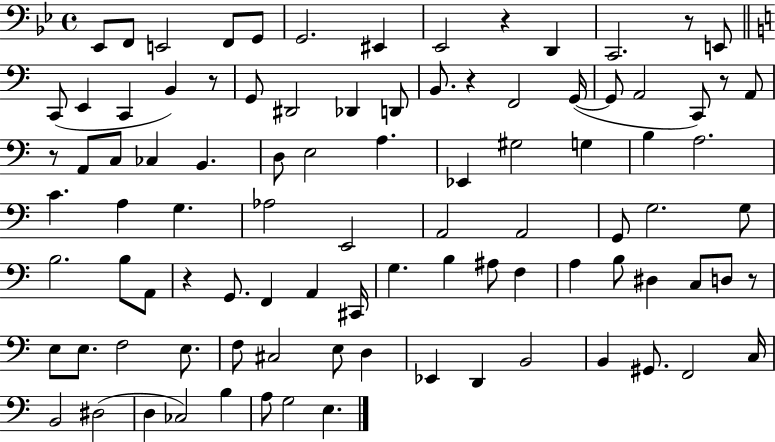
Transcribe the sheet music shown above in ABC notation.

X:1
T:
M:C
L:1/8
K:Bb clef=bass
E,, F,, =E,,4 F,, G,, | G,,6 ^E,,2 | E,,4 z2 D,,2 | C,,6 z =E,, ||
K:C clef=bass
(C,, E,,2 C,,2 B,,2) z | G,, ^D,,4 _D,,2 =D,, | B,,3/2 z2 F,,4 (G,,/2- | G,, A,,4 C,,) z A,, |
z A,, C, _C,2 B,,3 | D, E,4 A,3 | _E,,2 ^G,4 =G,2 | B,2 A,6 |
C3 A,2 G,3 | _A,4 E,,4 | A,,4 A,,4 | G,, G,6 G, |
B,6 B, A,, | z2 G,,3/2 F,,2 A,,2 ^C,,/2 | G,3 B,2 ^A, F,2 | A,2 B, ^D,2 C, =D, z |
E, E,3/2 F,4 E,3/2 | F, ^C,4 E, D,2 | _E,,2 D,,2 B,,4 | B,,2 ^G,,3/2 F,,4 C,/2 |
B,,4 (^D,4 | D,2 _C,4) B,2 | A, G,4 E,3 |]